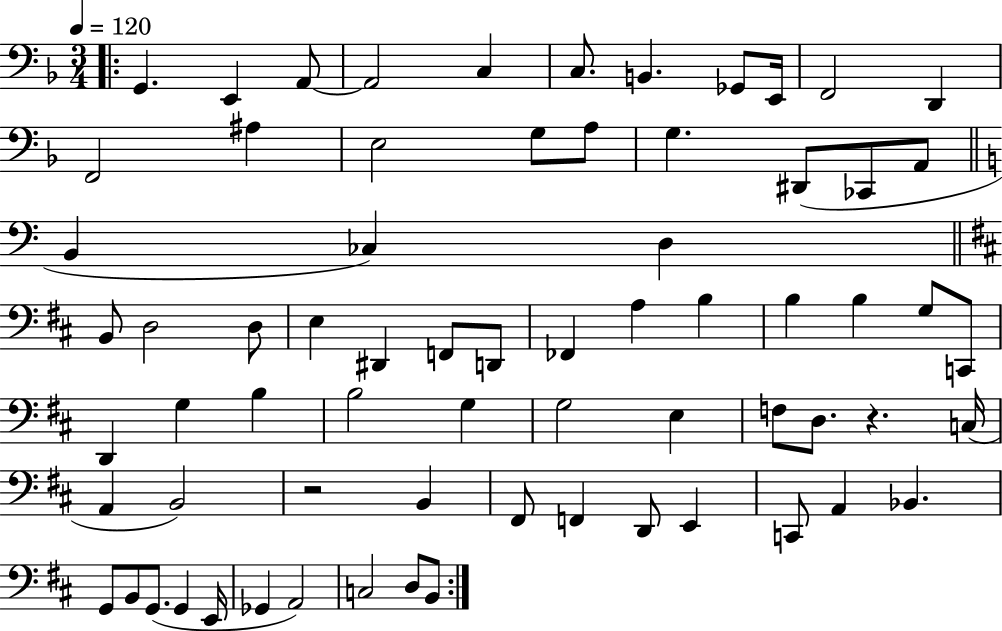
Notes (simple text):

G2/q. E2/q A2/e A2/h C3/q C3/e. B2/q. Gb2/e E2/s F2/h D2/q F2/h A#3/q E3/h G3/e A3/e G3/q. D#2/e Cb2/e A2/e B2/q Cb3/q D3/q B2/e D3/h D3/e E3/q D#2/q F2/e D2/e Fb2/q A3/q B3/q B3/q B3/q G3/e C2/e D2/q G3/q B3/q B3/h G3/q G3/h E3/q F3/e D3/e. R/q. C3/s A2/q B2/h R/h B2/q F#2/e F2/q D2/e E2/q C2/e A2/q Bb2/q. G2/e B2/e G2/e. G2/q E2/s Gb2/q A2/h C3/h D3/e B2/e